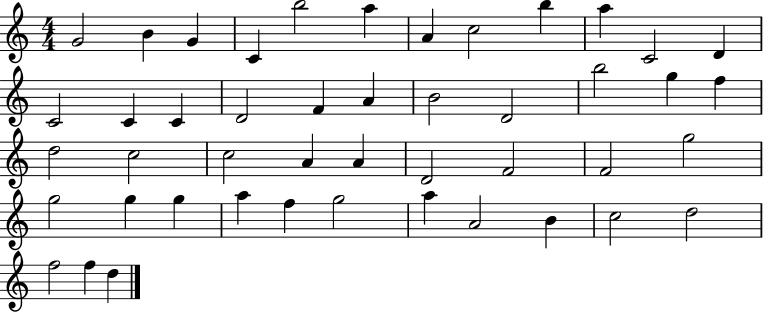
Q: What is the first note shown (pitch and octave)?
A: G4